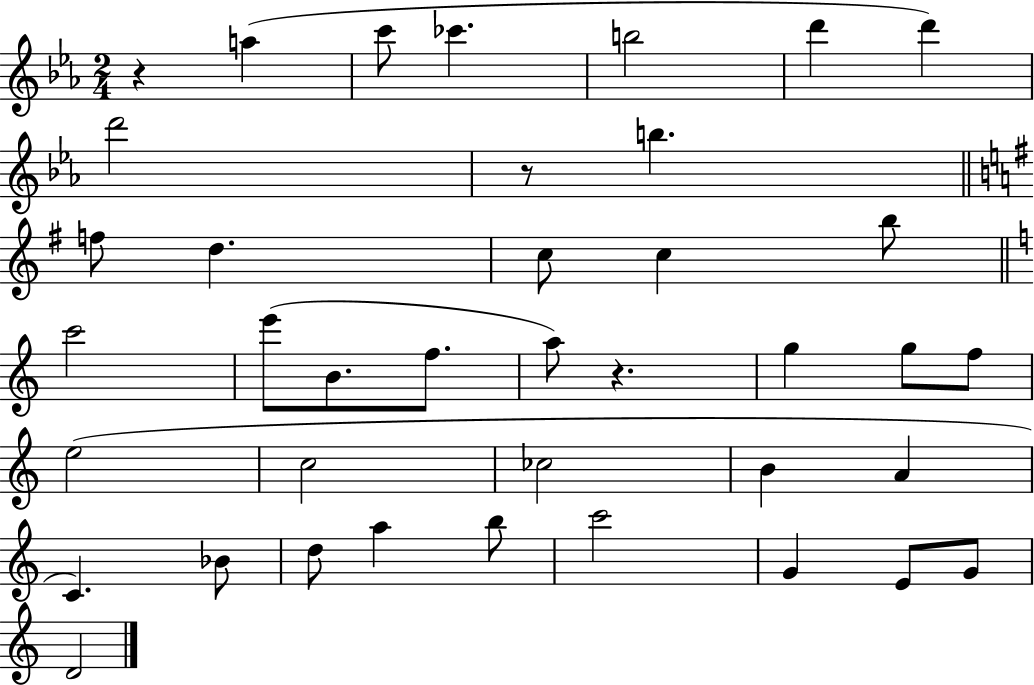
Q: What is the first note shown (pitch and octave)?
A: A5